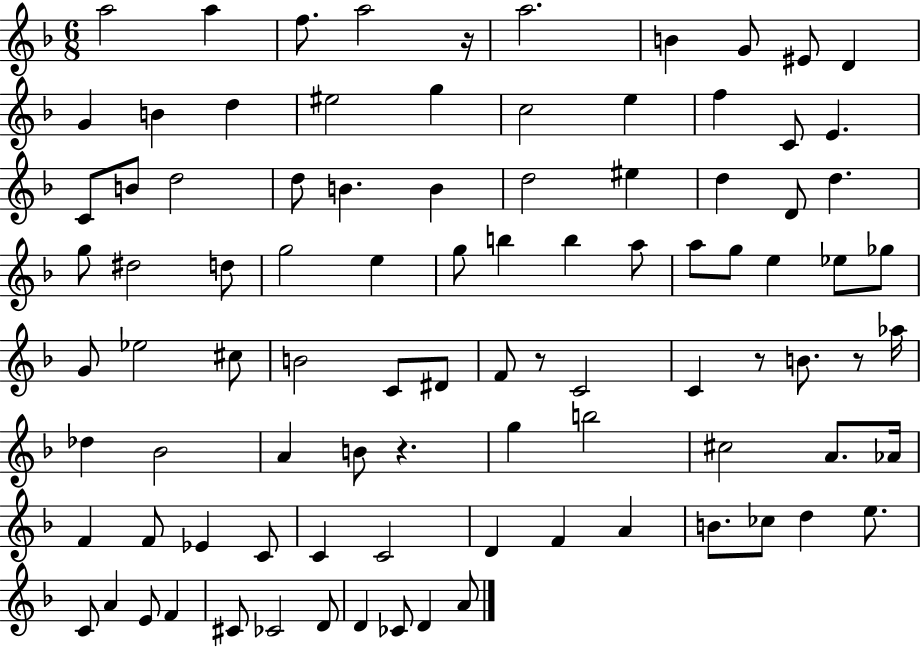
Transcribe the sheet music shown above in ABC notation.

X:1
T:
M:6/8
L:1/8
K:F
a4 a2 | f3/2 a4 z/2 | a6 | =B2 G ^E D2 |
G2 =B2 d2 | ^e4 g2 | c4 e2 | f2 C E3 |
C =B d4 | d =B3 =B2 | d4 ^e2 | d2 D d3 |
g ^d4 =d | g4 e2 | g =b2 =b2 a | a g e2 _e _g |
G _e4 ^c | =B4 C ^D | F z C4 | C2 z =B3/2 z _a/2 |
_d2 B4 | A2 =B z3 | g2 =b4 | ^c4 A3/2 _A/2 |
F2 F _E2 C | C2 C4 | D2 F2 A2 | =B3/2 _c d2 e3/2 |
C A2 E F2 | ^C _C4 D | D2 _C D2 A |]